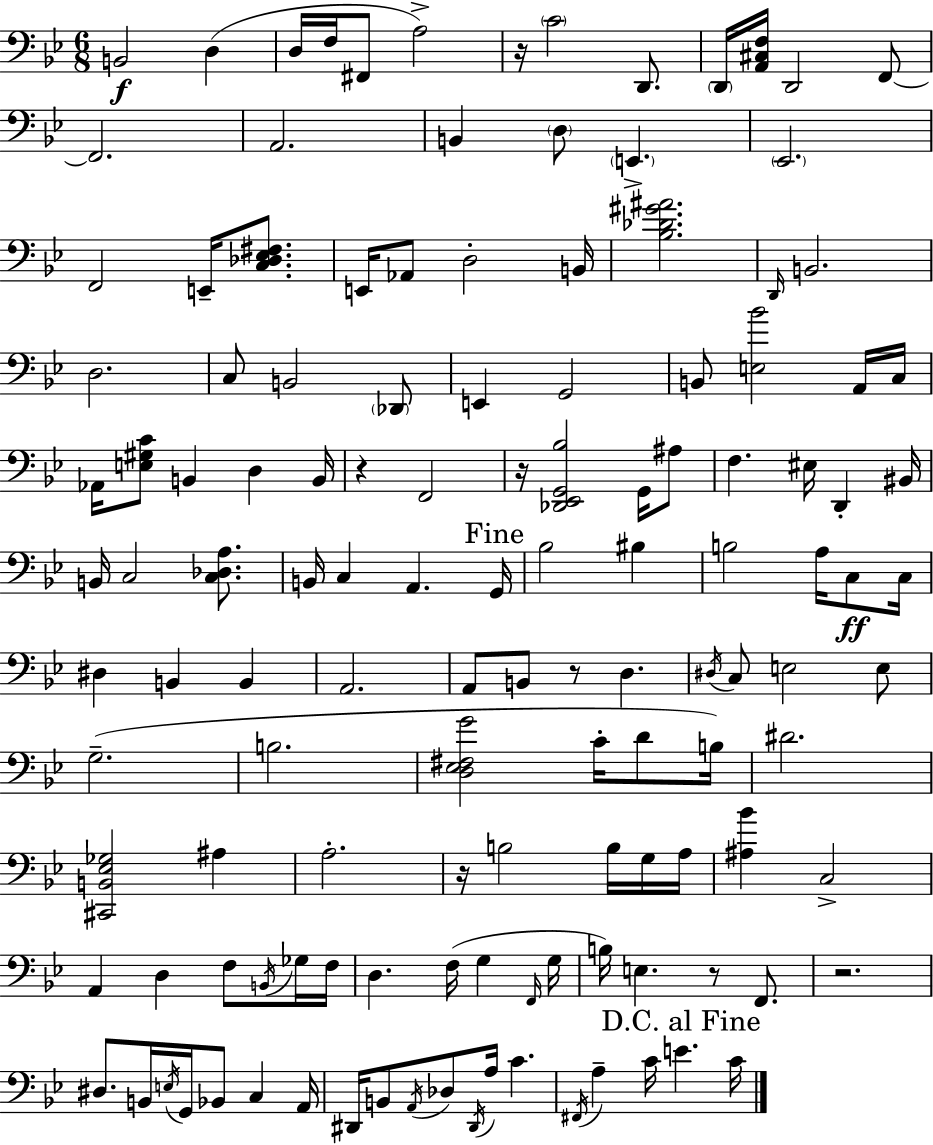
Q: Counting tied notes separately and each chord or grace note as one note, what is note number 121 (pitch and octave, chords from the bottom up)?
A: A3